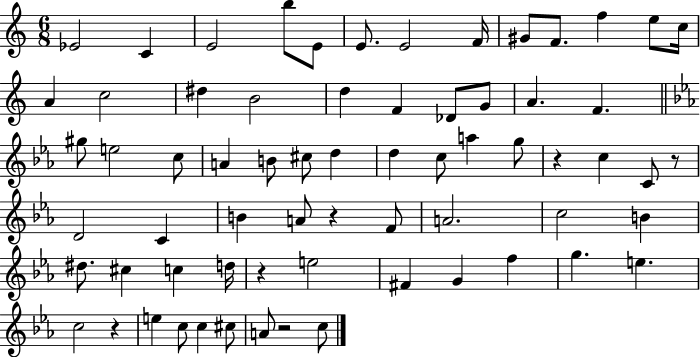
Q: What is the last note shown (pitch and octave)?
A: C5